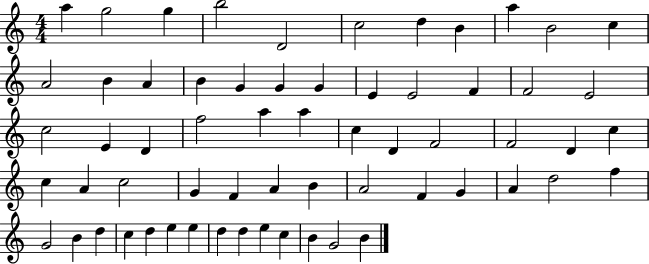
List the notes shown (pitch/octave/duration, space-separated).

A5/q G5/h G5/q B5/h D4/h C5/h D5/q B4/q A5/q B4/h C5/q A4/h B4/q A4/q B4/q G4/q G4/q G4/q E4/q E4/h F4/q F4/h E4/h C5/h E4/q D4/q F5/h A5/q A5/q C5/q D4/q F4/h F4/h D4/q C5/q C5/q A4/q C5/h G4/q F4/q A4/q B4/q A4/h F4/q G4/q A4/q D5/h F5/q G4/h B4/q D5/q C5/q D5/q E5/q E5/q D5/q D5/q E5/q C5/q B4/q G4/h B4/q